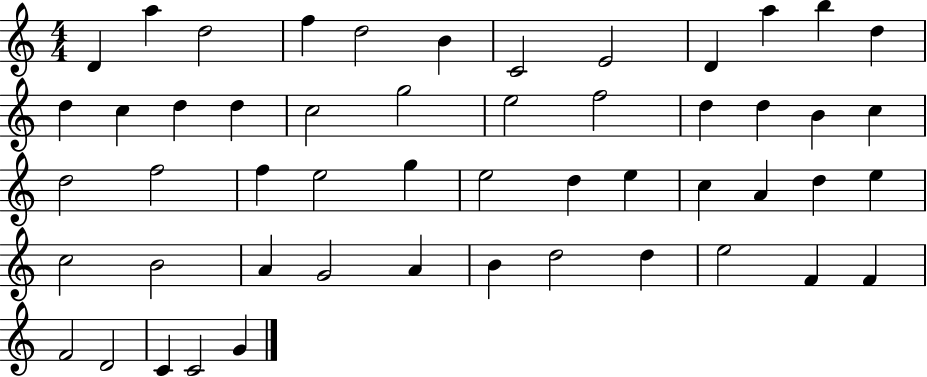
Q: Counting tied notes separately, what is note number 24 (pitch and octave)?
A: C5